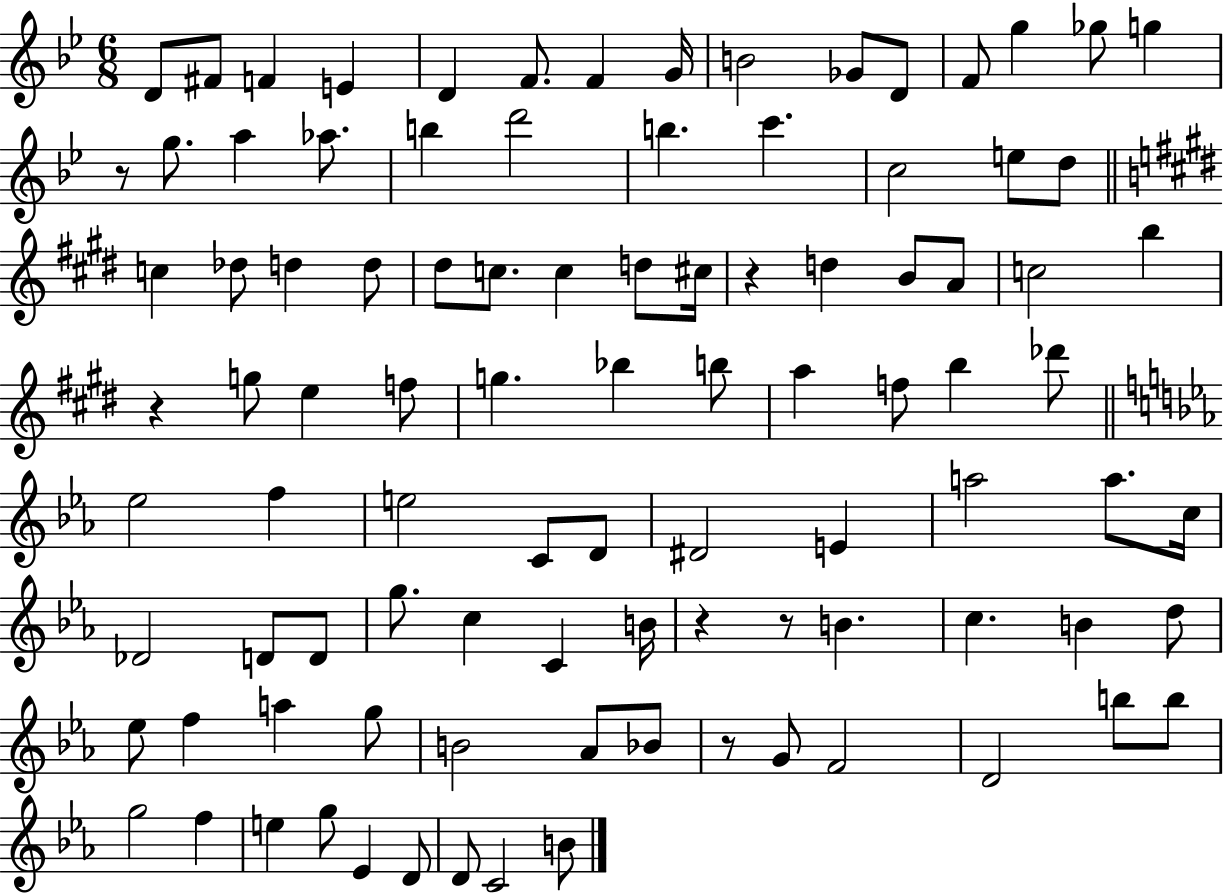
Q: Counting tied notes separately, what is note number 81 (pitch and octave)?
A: B5